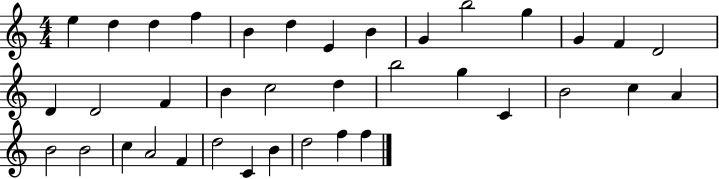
E5/q D5/q D5/q F5/q B4/q D5/q E4/q B4/q G4/q B5/h G5/q G4/q F4/q D4/h D4/q D4/h F4/q B4/q C5/h D5/q B5/h G5/q C4/q B4/h C5/q A4/q B4/h B4/h C5/q A4/h F4/q D5/h C4/q B4/q D5/h F5/q F5/q